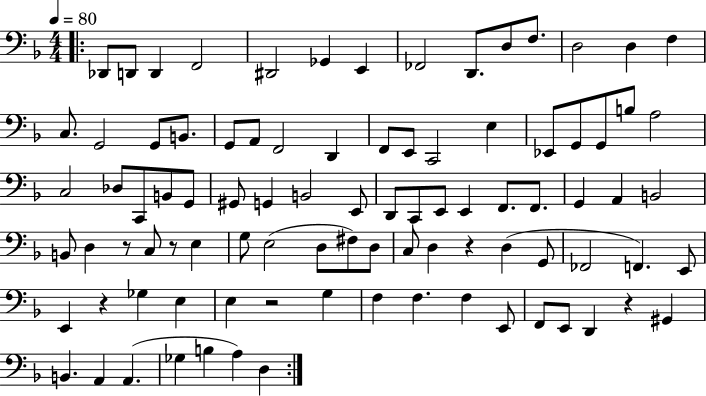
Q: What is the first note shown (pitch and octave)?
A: Db2